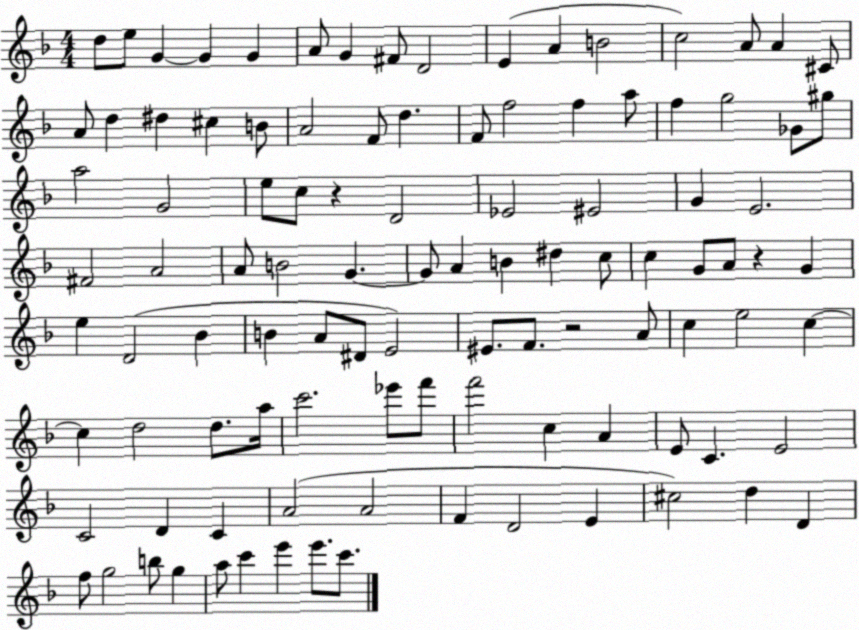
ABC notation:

X:1
T:
M:4/4
L:1/8
K:F
d e G2- G2 G2 | A G2 ^F D4 | (E2 A2 =B4 | c4) A A2 ^C |
A d2 ^d2 ^c2 =B | A4 F d3 | F f4 f2 a | f2 g4 _G ^g |
a4 G4 | e c z2 D4 | _E4 ^E4 | G2 E6 |
^F4 A4 | A =B4 G3- | G A2 =B2 ^d2 c | c2 G A z2 G2 |
e2 (D4 B2 | =B2 A ^D E4) | ^E3/2 F3/2 z4 A | c2 e4 c2- |
c2 d4 d3/2 a/2 | c'6 _e' f' | f'4 c2 A2 | E C3 E4 |
C4 D2 C2 | (A4 A4 | F2 D4 E2 | ^c4) d2 D2 |
f g4 =b g2 | a c'2 e'2 e'3/2 c'3/2 |]